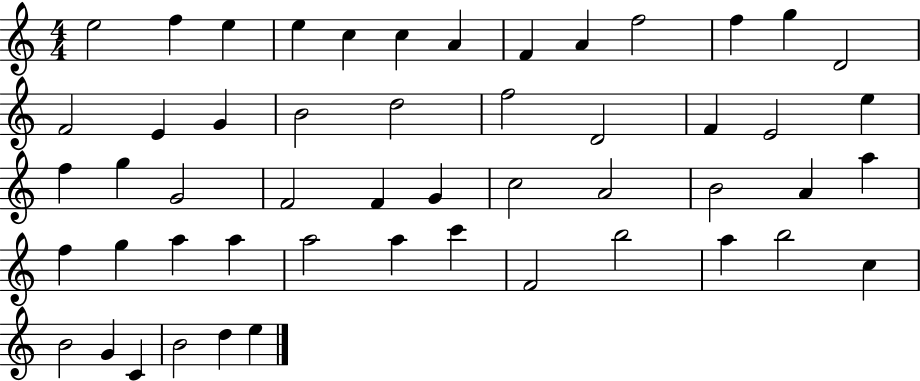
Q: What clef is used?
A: treble